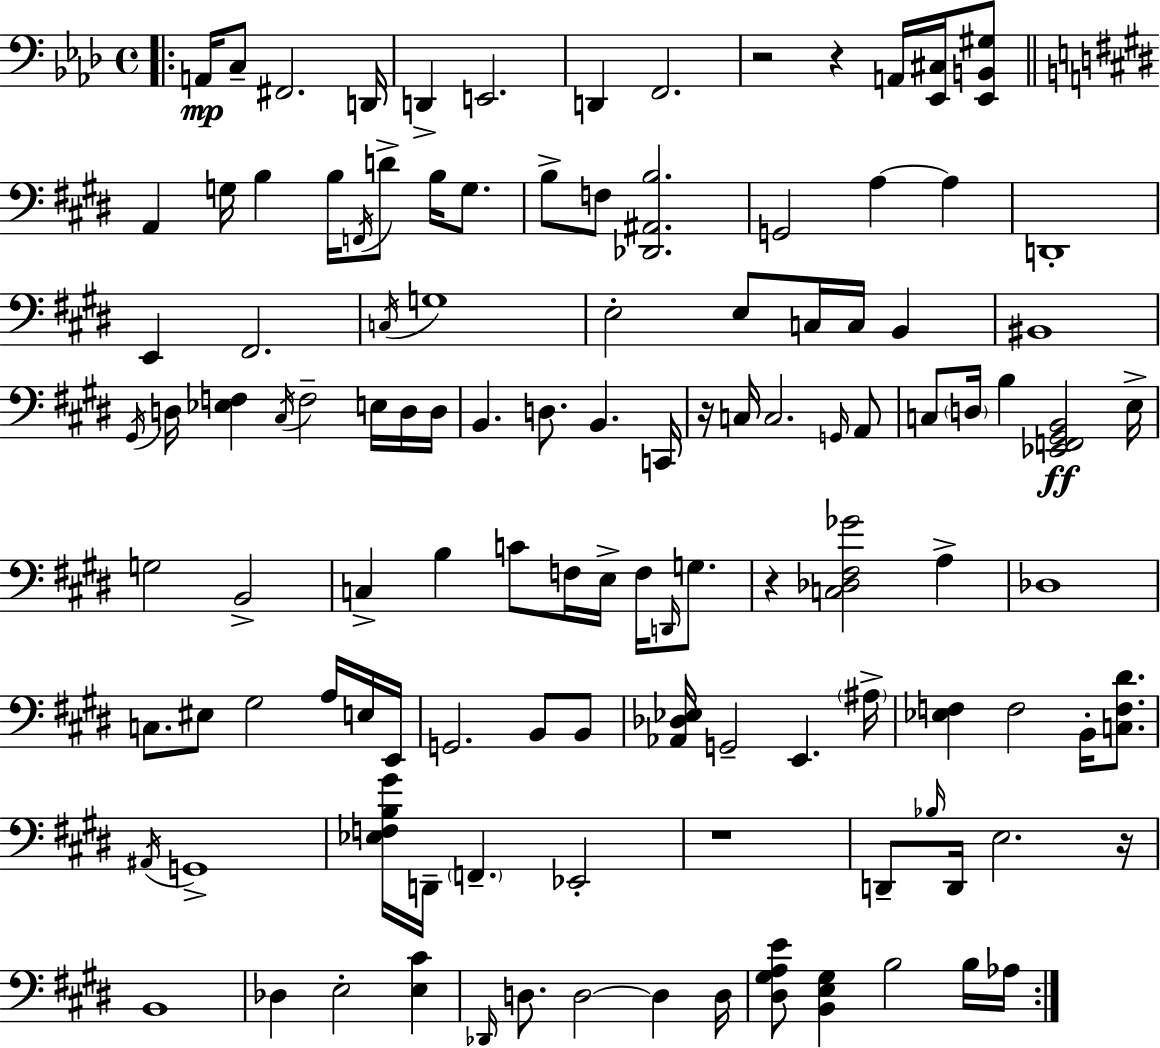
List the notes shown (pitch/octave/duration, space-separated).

A2/s C3/e F#2/h. D2/s D2/q E2/h. D2/q F2/h. R/h R/q A2/s [Eb2,C#3]/s [Eb2,B2,G#3]/e A2/q G3/s B3/q B3/s {F2/s} D4/e B3/s G3/e. B3/e F3/e [Db2,A#2,B3]/h. G2/h A3/q A3/q D2/w E2/q F#2/h. {C3/s} G3/w E3/h E3/e C3/s C3/s B2/q B#2/w {G#2/s} D3/s [Eb3,F3]/q {C#3/s} F3/h E3/s D3/s D3/s B2/q. D3/e. B2/q. C2/s R/s C3/s C3/h. {G2/s} A2/e C3/e D3/s B3/q [Eb2,F2,G#2,B2]/h E3/s G3/h B2/h C3/q B3/q C4/e F3/s E3/s F3/s {D2/s} G3/e. R/q [C3,Db3,F#3,Gb4]/h A3/q Db3/w C3/e. E#3/e G#3/h A3/s E3/s E2/s G2/h. B2/e B2/e [Ab2,Db3,Eb3]/s G2/h E2/q. A#3/s [Eb3,F3]/q F3/h B2/s [C3,F3,D#4]/e. {A#2/s} G2/w [Eb3,F3,B3,G#4]/s D2/s F2/q. Eb2/h R/w D2/e {Bb3/s} D2/s E3/h. R/s B2/w Db3/q E3/h [E3,C#4]/q {Db2/s} D3/e. D3/h D3/q D3/s [D#3,G#3,A3,E4]/e [B2,E3,G#3]/q B3/h B3/s Ab3/s